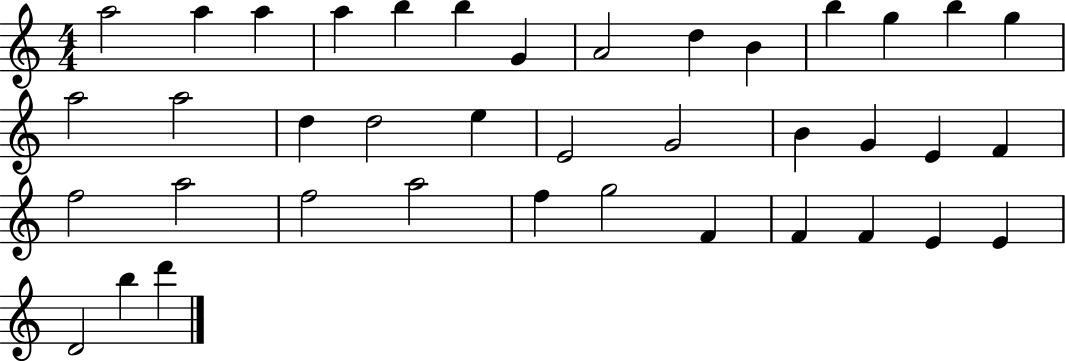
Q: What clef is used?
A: treble